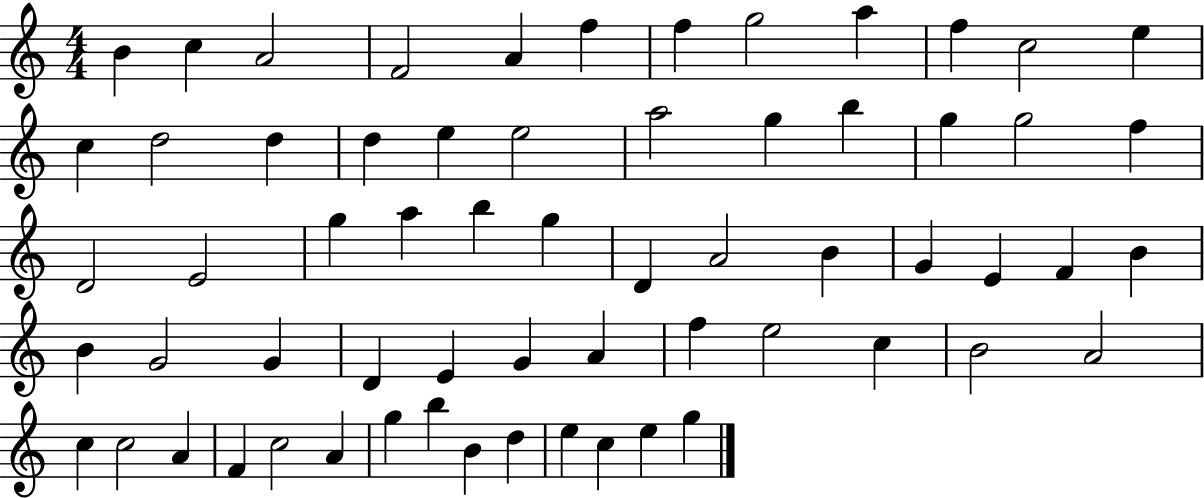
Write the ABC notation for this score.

X:1
T:
M:4/4
L:1/8
K:C
B2 c2 A4 | F4 A2 f2 | f2 g4 a2 | f2 c4 e2 |
c2 d4 d2 | d2 e2 e4 | a4 g2 b2 | g2 g4 f2 |
D4 E4 | g2 a2 b2 g2 | D2 A4 B2 | G2 E2 F2 B2 |
B2 G4 G2 | D2 E2 G2 A2 | f2 e4 c2 | B4 A4 |
c2 c4 A2 | F2 c4 A2 | g2 b2 B2 d2 | e2 c2 e2 g2 |]